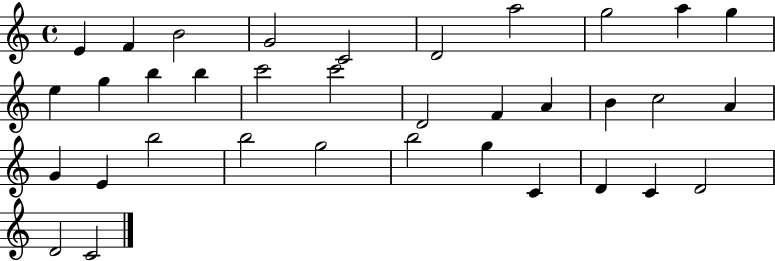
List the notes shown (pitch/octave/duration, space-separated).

E4/q F4/q B4/h G4/h C4/h D4/h A5/h G5/h A5/q G5/q E5/q G5/q B5/q B5/q C6/h C6/h D4/h F4/q A4/q B4/q C5/h A4/q G4/q E4/q B5/h B5/h G5/h B5/h G5/q C4/q D4/q C4/q D4/h D4/h C4/h